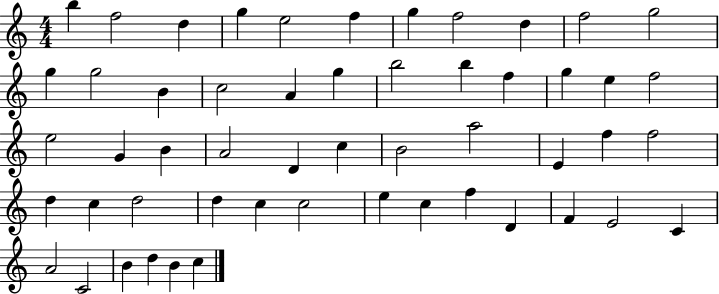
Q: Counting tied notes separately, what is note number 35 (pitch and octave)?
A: D5